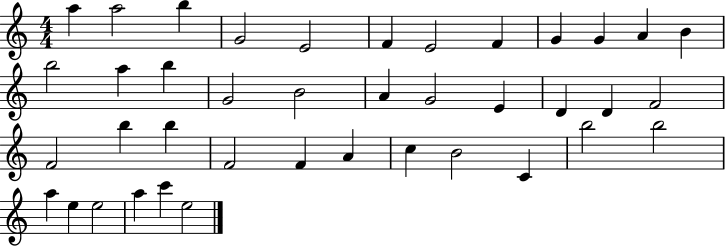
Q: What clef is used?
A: treble